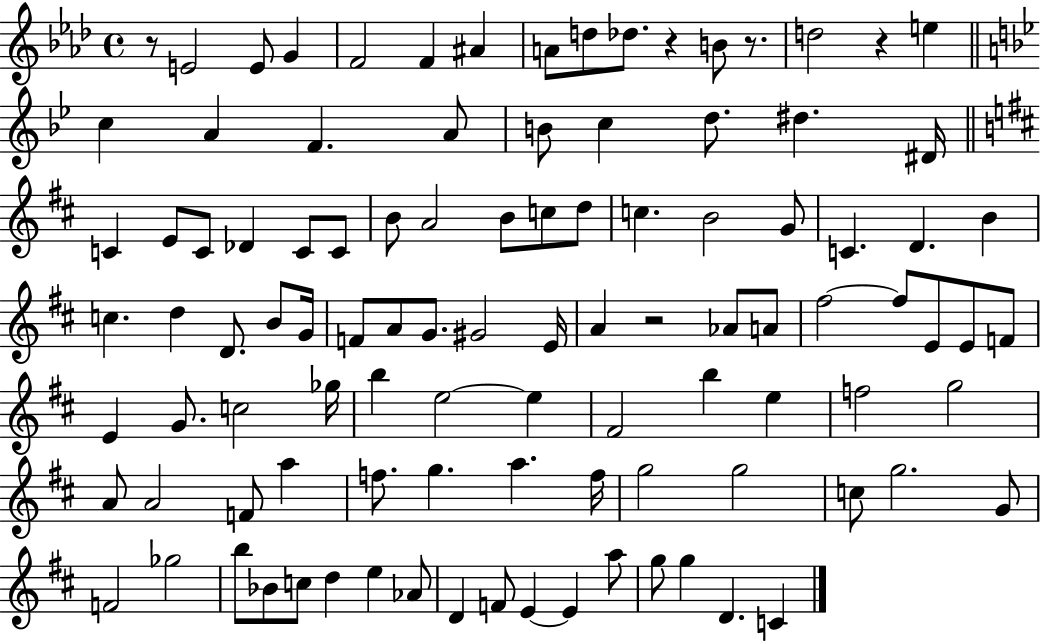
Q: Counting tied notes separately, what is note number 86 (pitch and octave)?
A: C5